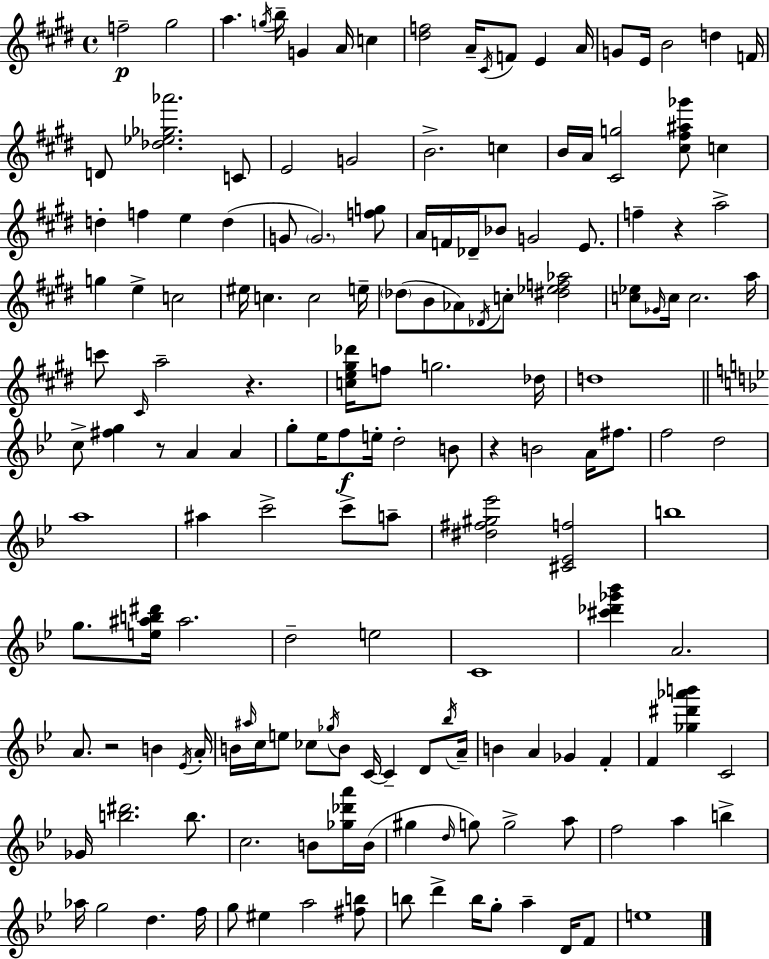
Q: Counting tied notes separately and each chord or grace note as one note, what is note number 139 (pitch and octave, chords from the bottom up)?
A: F5